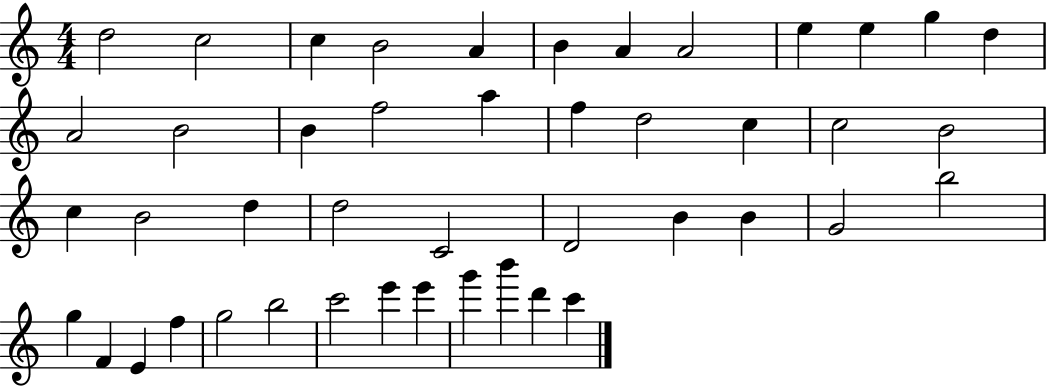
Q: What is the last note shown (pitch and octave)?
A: C6